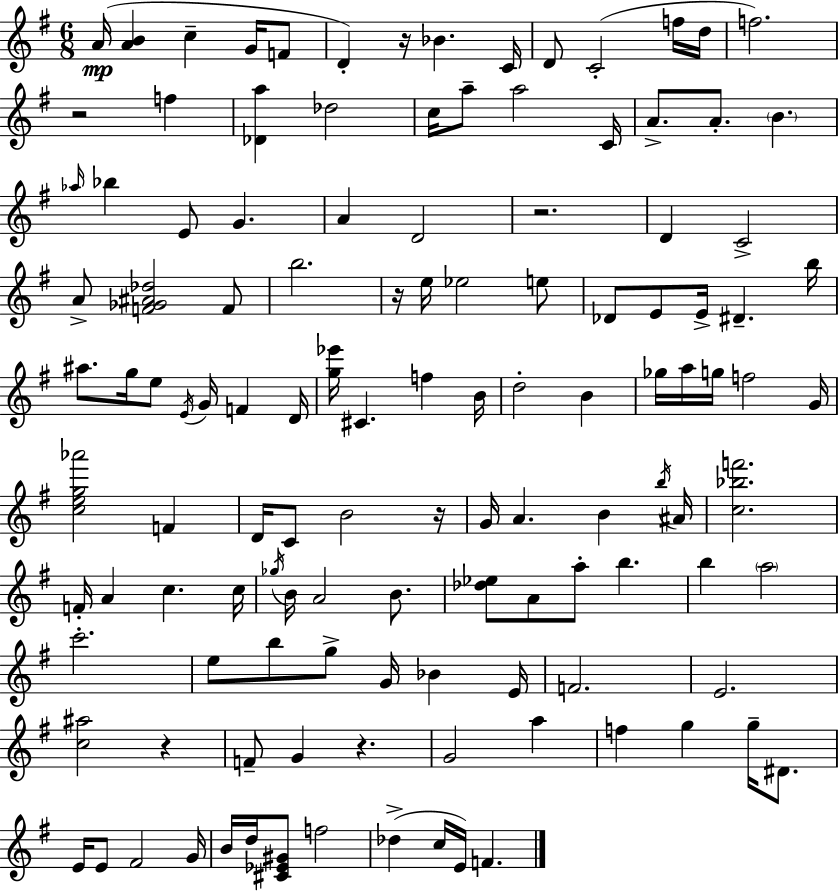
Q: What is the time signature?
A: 6/8